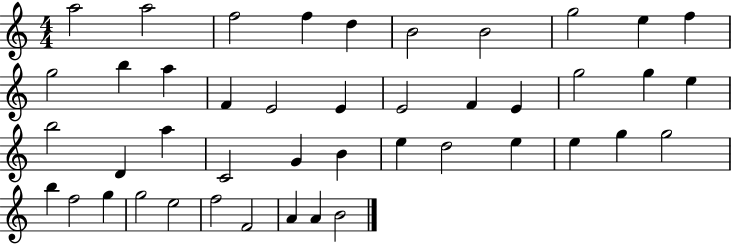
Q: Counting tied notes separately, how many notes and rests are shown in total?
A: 44